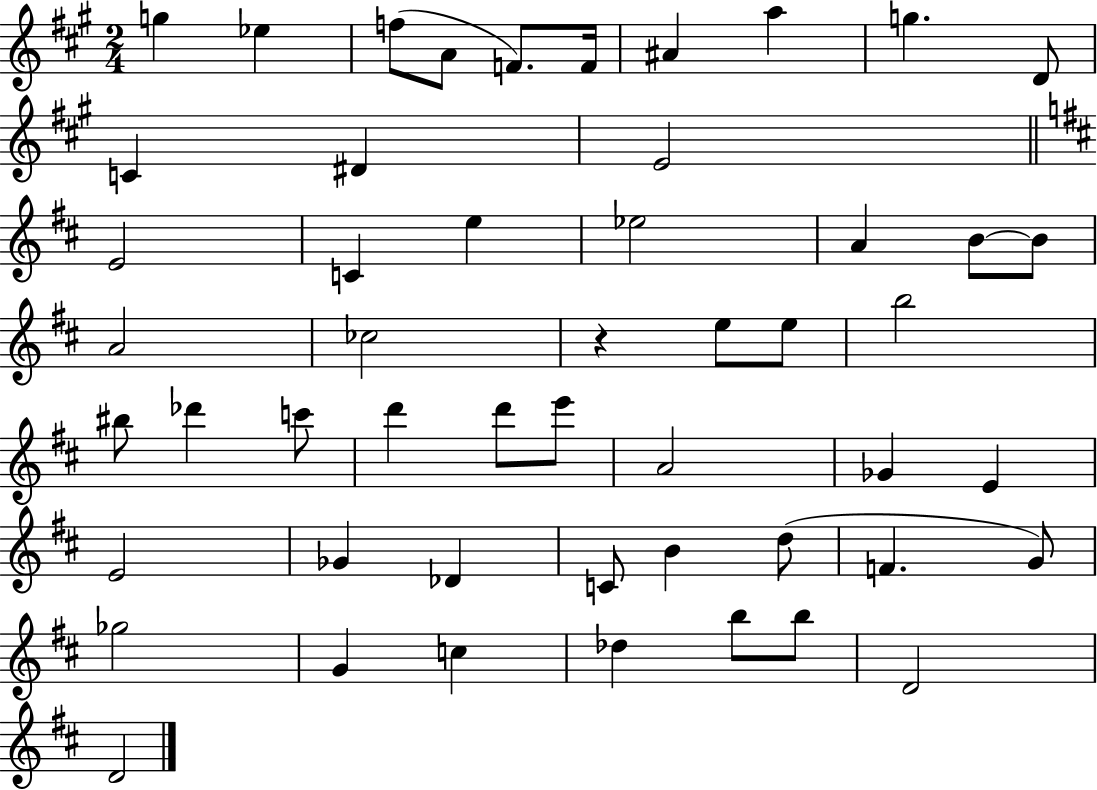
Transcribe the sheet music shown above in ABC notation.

X:1
T:
M:2/4
L:1/8
K:A
=g2 _e2 | (=f A =F3/2) =F/2 | ^A2 =a2 | =g3 D |
=C2 ^D2 | E4 ||
K:D
E4 | =C2 e2 | _e4 | A2 B- B |
A4 | _c4 | z2 e e | b4 |
^b _d'2 =c' | d'2 d' e' | A4 | _G2 E2 |
E4 | _G2 _D2 | =C B2 (d | =F3 G) |
_g4 | G2 =c2 | _d2 b b | D4 |
D4 |]